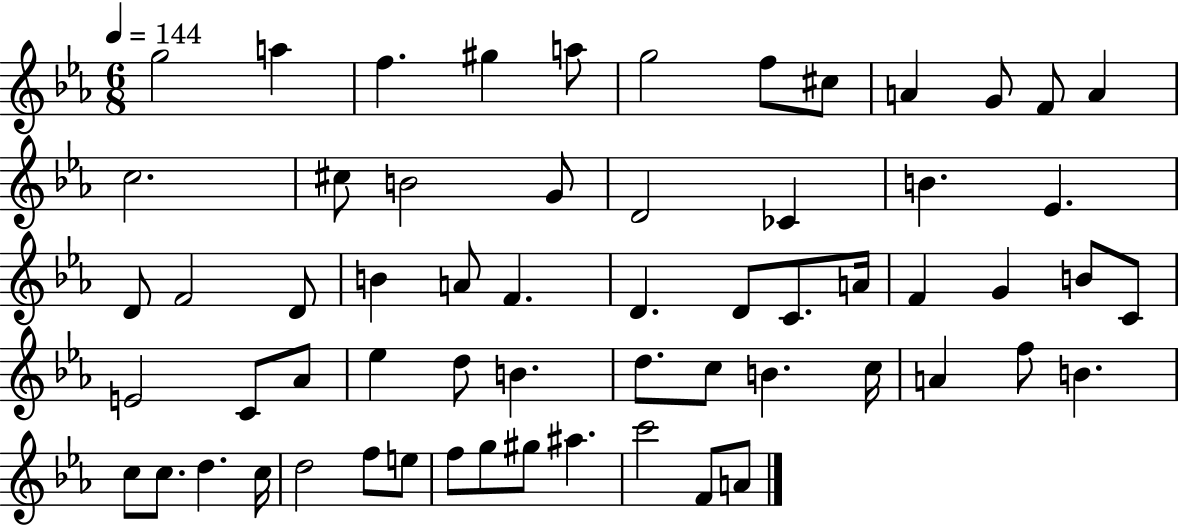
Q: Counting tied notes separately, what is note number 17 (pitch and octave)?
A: D4